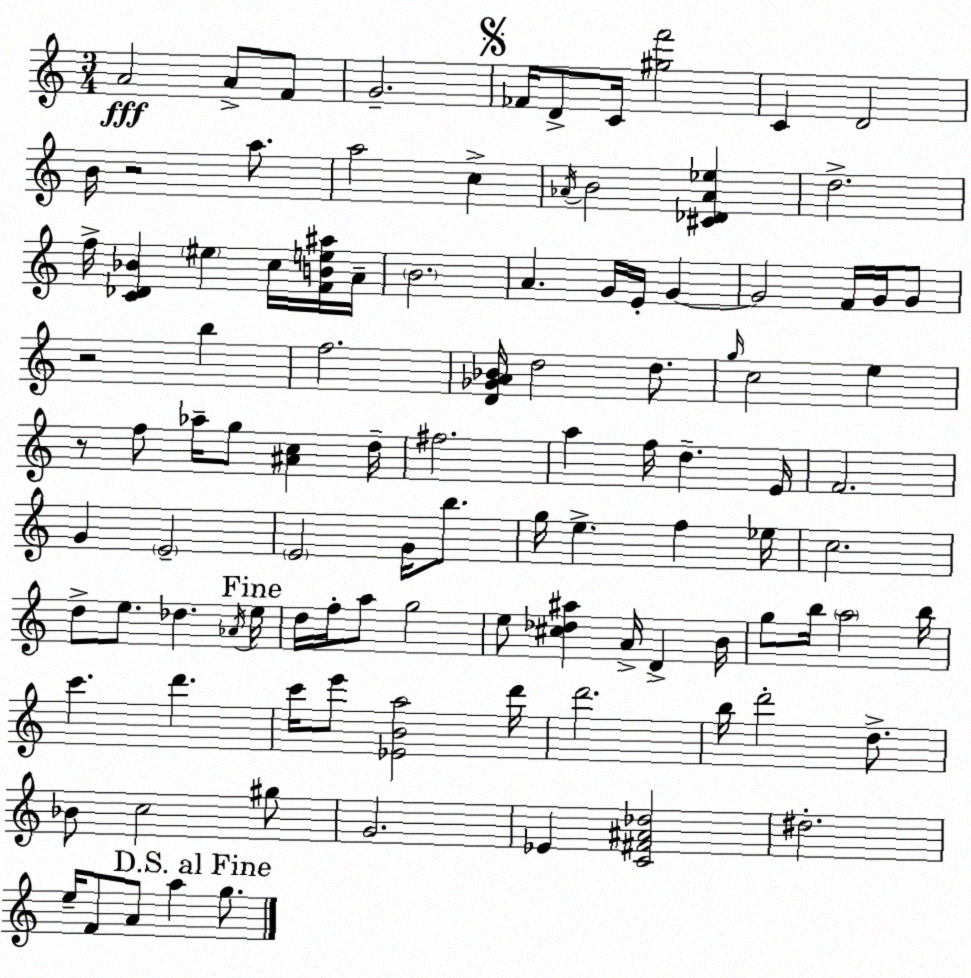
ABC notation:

X:1
T:
M:3/4
L:1/8
K:C
!fff!A4 !accent!A F | !tenuto!G6 !segno!| _F/2 !accent!D C/2 [^g=f']4 | C2 D4 |
B/2 z4 a3/2 | a4 !accent!c2 | {/_A/2} B4 [^C_D_A_e]2 | !accent!d6 |
!accent!f/2 [C_D_B]2 ^e2 c/2 [F=B=e^a]/2 !tenuto!=A/2 | B6 | A3 G/2 .E/2 G2- | G4 F/2 G/2 G |
z4 b2 | f6 | [D_GA_B]/2 d4 d3/2 | {g/2} c4 e2 |
z f !tenuto!_a/2 g [^Ac]2 !tenuto!d/2 | ^f6 | a2 f/2 !tenuto!d3 E/2 | F6 |
G2 !tenuto!E4 | E4 G/2 b3/2 | g/2 !accent!e3 f2 _e/2 | c6 |
!accent!d e3/2 _d3 {/_A/2} e/2 "^Fine"| d/2 .f/2 a g4 | e [^c_d^a]2 !accent!=A/2 !accent!=D2 B/2 | g b/2 a4 b/2 |
c'3 d'3 | c'/2 e' [_EBa]4 d'/2 | d'6 | b/2 .d'4 !accent!d3/2 |
_B c4 ^g | G6 | _E2 [C^F^A_d]4 | .^d6 |
!tenuto!e/2 F A a2 g3/2 "^D.S. al Fine"|]